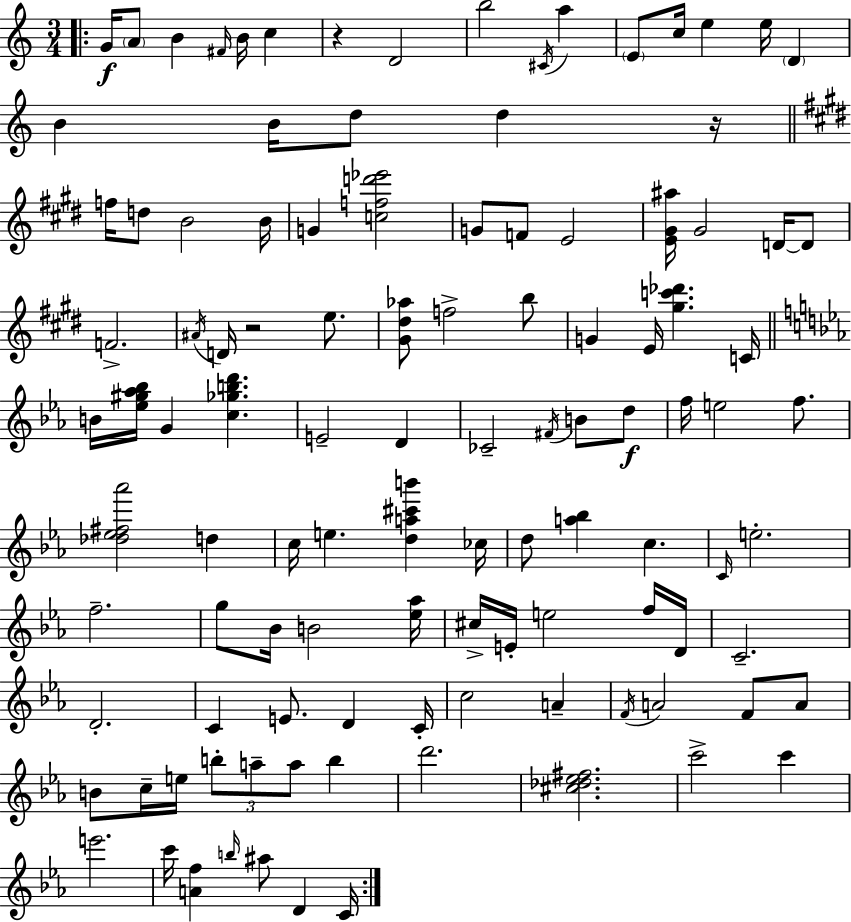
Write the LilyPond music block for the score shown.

{
  \clef treble
  \numericTimeSignature
  \time 3/4
  \key c \major
  \repeat volta 2 { \bar ".|:" g'16\f \parenthesize a'8 b'4 \grace { fis'16 } b'16 c''4 | r4 d'2 | b''2 \acciaccatura { cis'16 } a''4 | \parenthesize e'8 c''16 e''4 e''16 \parenthesize d'4 | \break b'4 b'16 d''8 d''4 r16 | \bar "||" \break \key e \major f''16 d''8 b'2 b'16 | g'4 <c'' f'' d''' ees'''>2 | g'8 f'8 e'2 | <e' gis' ais''>16 gis'2 d'16~ d'8 | \break f'2.-> | \acciaccatura { ais'16 } d'16 r2 e''8. | <gis' dis'' aes''>8 f''2-> b''8 | g'4 e'16 <gis'' c''' des'''>4. c'16 | \break \bar "||" \break \key c \minor b'16 <ees'' gis'' aes'' bes''>16 g'4 <c'' ges'' b'' d'''>4. | e'2-- d'4 | ces'2-- \acciaccatura { fis'16 } b'8 d''8\f | f''16 e''2 f''8. | \break <des'' ees'' fis'' aes'''>2 d''4 | c''16 e''4. <d'' a'' cis''' b'''>4 ces''16 | d''8 <a'' bes''>4 c''4. | \grace { c'16 } e''2.-. | \break f''2.-- | g''8 bes'16 b'2 <ees'' aes''>16 | cis''16-> e'16-. e''2 f''16 d'16 | c'2.-- | \break d'2.-. | c'4 e'8. d'4 c'16-. | c''2 a'4-- | \acciaccatura { f'16 } a'2 f'8 a'8 | \break b'8 c''16-- e''16 \tuplet 3/2 { b''8-. a''8-- a''8 } b''4 | d'''2. | <cis'' des'' ees'' fis''>2. | c'''2-> c'''4 | \break e'''2. | c'''16 <a' f''>4 \grace { b''16 } ais''8 d'4 c'16 | }
}